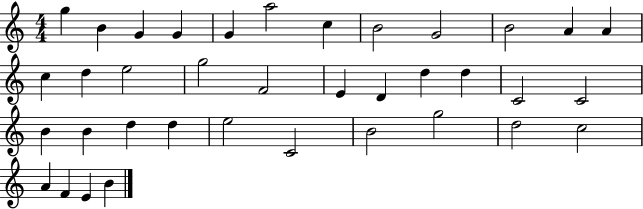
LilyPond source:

{
  \clef treble
  \numericTimeSignature
  \time 4/4
  \key c \major
  g''4 b'4 g'4 g'4 | g'4 a''2 c''4 | b'2 g'2 | b'2 a'4 a'4 | \break c''4 d''4 e''2 | g''2 f'2 | e'4 d'4 d''4 d''4 | c'2 c'2 | \break b'4 b'4 d''4 d''4 | e''2 c'2 | b'2 g''2 | d''2 c''2 | \break a'4 f'4 e'4 b'4 | \bar "|."
}